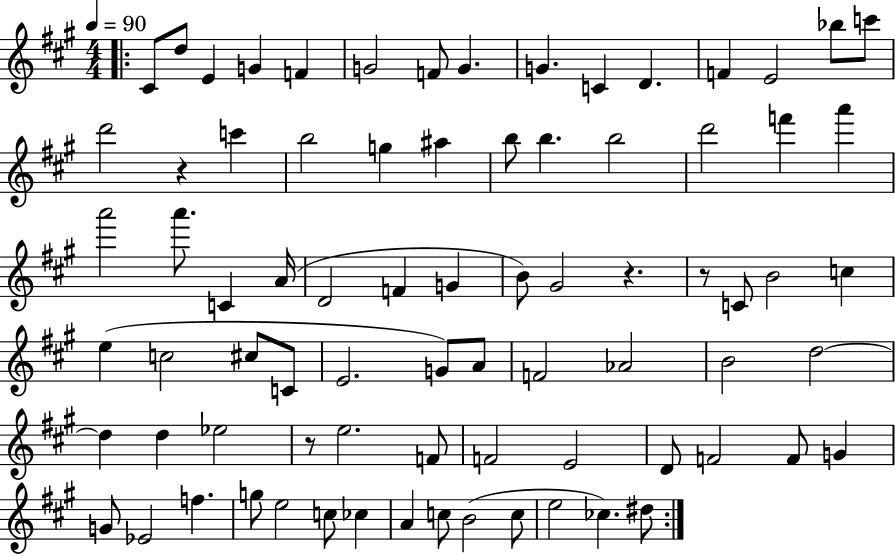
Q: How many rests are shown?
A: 4